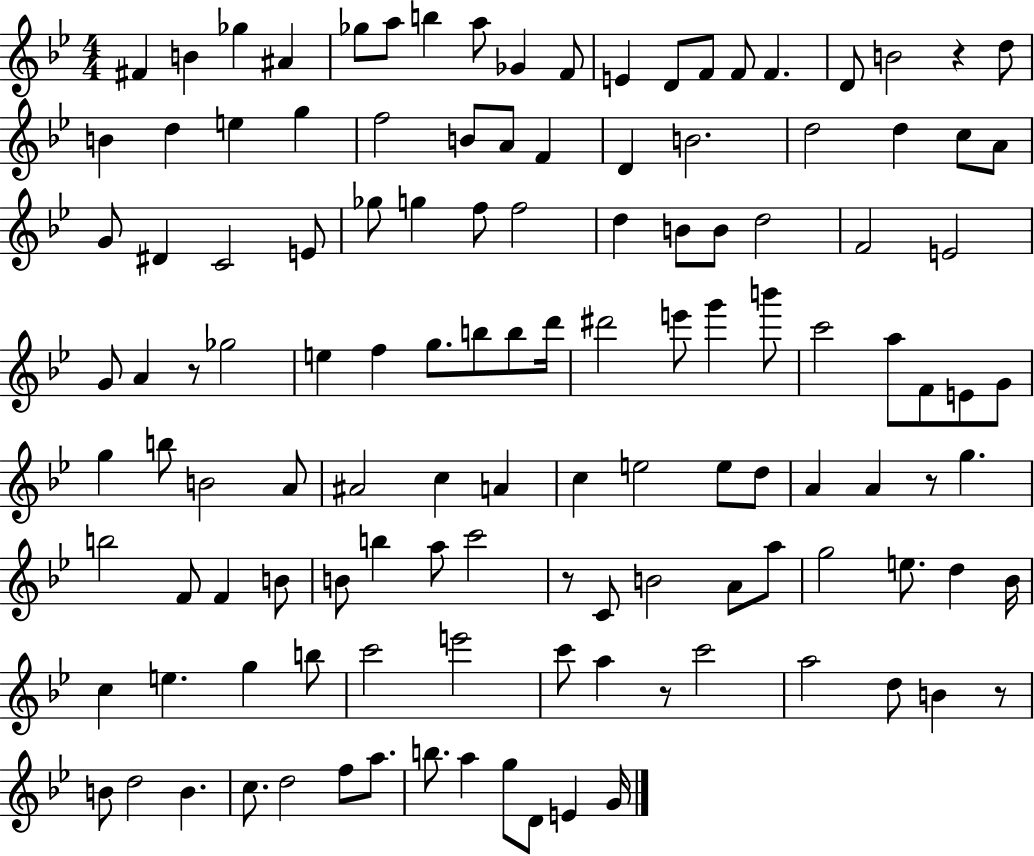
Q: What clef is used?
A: treble